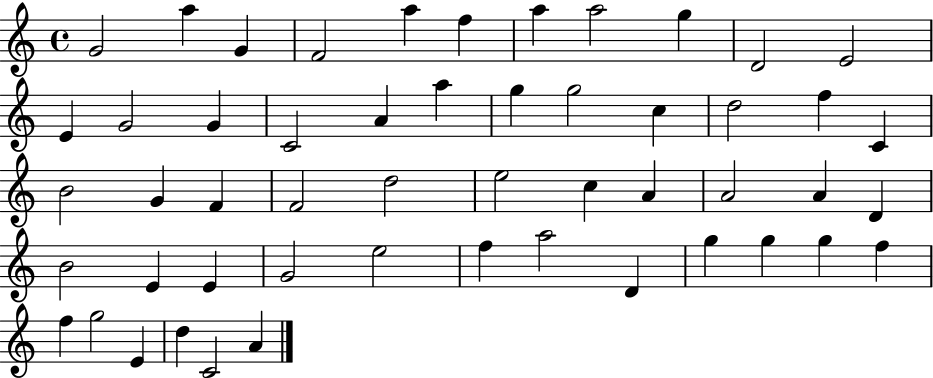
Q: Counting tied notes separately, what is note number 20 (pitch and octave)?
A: C5